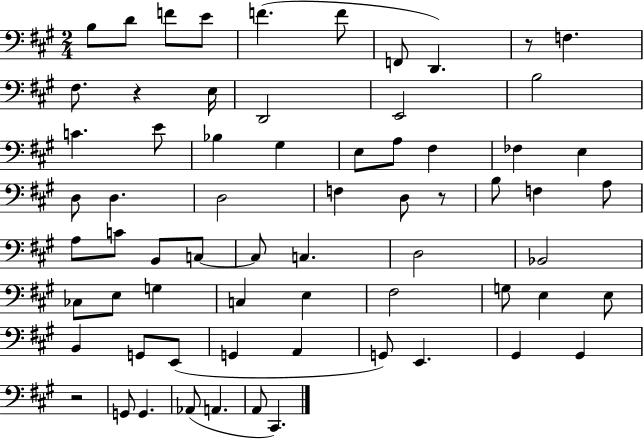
X:1
T:
M:2/4
L:1/8
K:A clef=bass
B, D =F E | (=F3 =F | =F,, D,,3) | z =F,3 |
F,3/2 z2 E,/2 | D,,4 | E,,4 | B,4 |
=C3 E | _B,2 G,2 | E, A, F,2 | _F,2 E,2 |
D, D,3 | D,4 | =F,2 D, z | B, =F,2 A, |
A, =C B,, =C,- | =C, =C,3 | D,4 | _B,,4 |
_C, E, =G,2 | =C,2 E,2 | F,4 | =G, E,2 E, |
B,,2 =G,, (E,, | =G,,2 A,,2 | =G,,) E,,3 | G,,2 G,,2 |
z4 | =G,, =G,,3 | (_A,, =A,,3 | A,, C,,3) |]